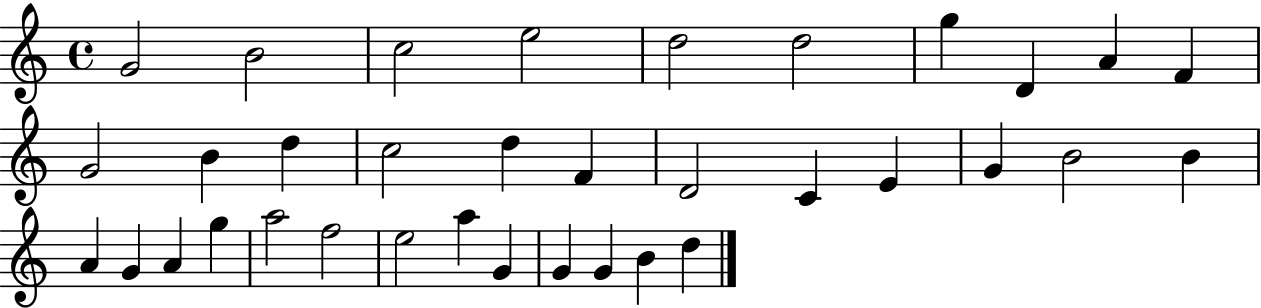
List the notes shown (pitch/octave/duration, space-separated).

G4/h B4/h C5/h E5/h D5/h D5/h G5/q D4/q A4/q F4/q G4/h B4/q D5/q C5/h D5/q F4/q D4/h C4/q E4/q G4/q B4/h B4/q A4/q G4/q A4/q G5/q A5/h F5/h E5/h A5/q G4/q G4/q G4/q B4/q D5/q